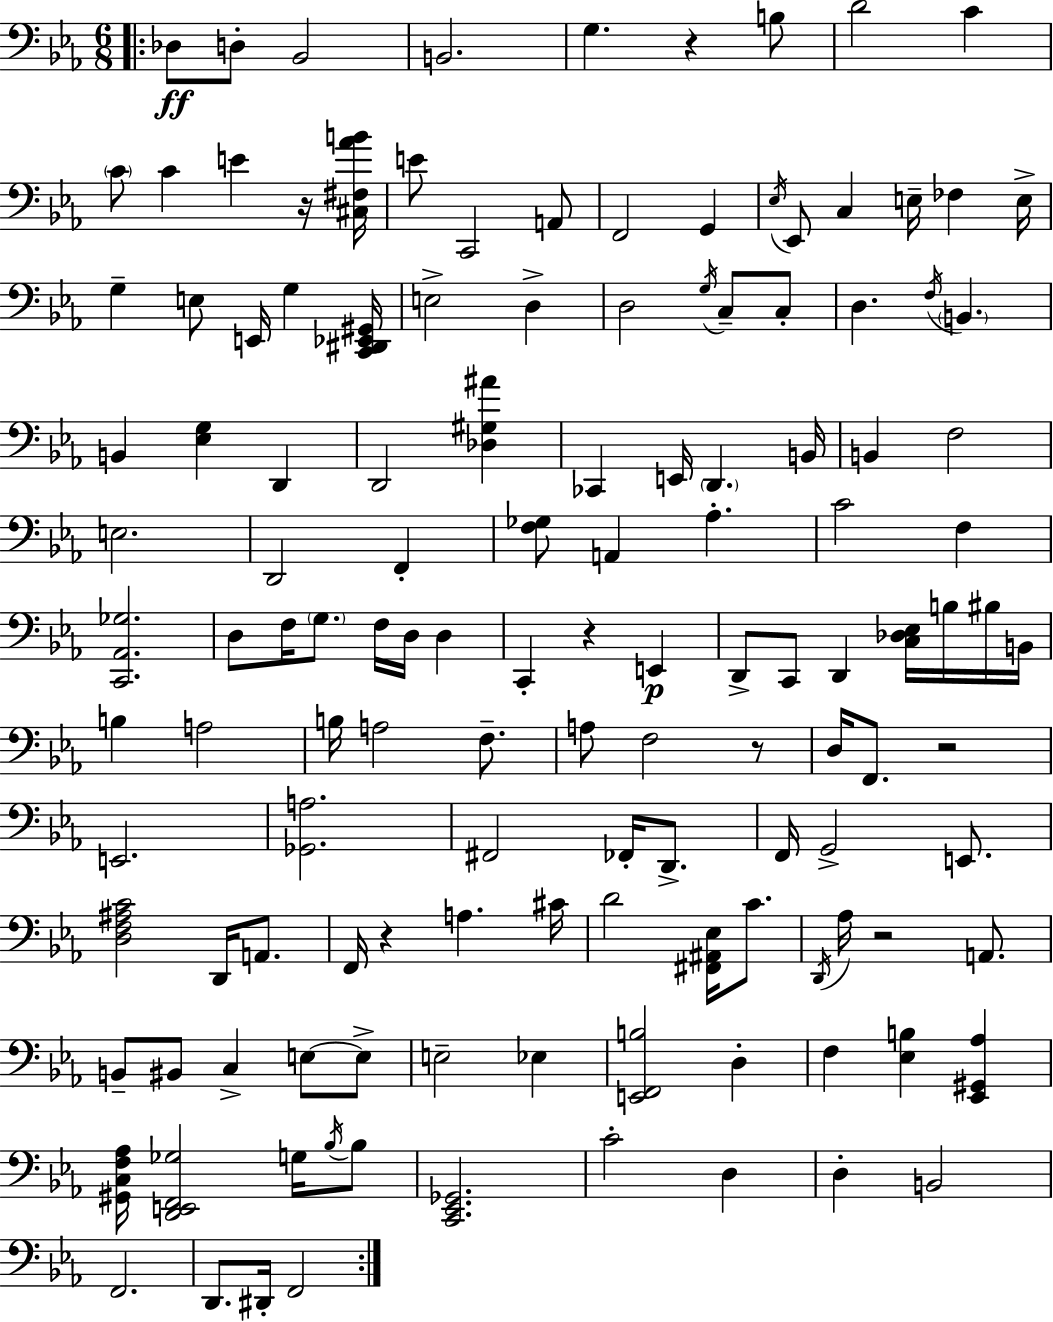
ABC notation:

X:1
T:
M:6/8
L:1/8
K:Cm clef=bass
|: !ff!_D, .=D, B,,4 | =B,,6 | G,3 z2 =B, | D4 C2 |
C C2 =E2 z/2 [^C,^F,A=B]/2 | =E C,,4 =A,, | F,,4 G,,2 | {/E,/2} E,, C,2 !tenuto!=E,/2 _F,2 !accent!=E,/2 |
!tenuto!G,2 =E, =E,,/2 G,2 [C,,^D,,_E,,^G,,]/2 | !accent!=E,4 !accent!D,2 | D,4 {/G,/2} !tenuto!C, .C, | D,3 {/F,/2} =B,,3 |
=B,,2 [E,G,]2 D,,2 | D,,4 [_D,^G,^A]2 | _C,,2 =E,,/2 D,,3 =B,,/2 | =B,,2 F,4 |
=E,6 | D,,4 .F,,2 | [F,_G,] =A,,2 ._A,3 | C4 F,2 |
[C,,A,,_G,]6 | D, F,/2 G,3/2 F,/2 D,/2 D,2 | .C,,2 z2 !p!=E,,2 | !accent!D,, C,, D,,2 [C,_D,E,]/2 =B,/2 ^B,/2 =B,,/2 |
=B,2 =A,4 | =B,/2 =A,4 !tenuto!F,3/2 | =A, F,4 z | D,/2 F,,3/2 z4 |
=E,,6 | [_G,,=A,]6 | ^F,,4 ._F,,/2 !accent!D,,3/2 | F,,/2 !accent!G,,4 =E,,3/2 |
[D,F,^A,C]4 D,,/2 =A,,3/2 | F,,/2 z2 =A,3 ^C/2 | D4 [^F,,^A,,E,]/2 C3/2 | {/D,,/2} A,/2 z4 =A,,3/2 |
!tenuto!=B,, ^B,, !accent!C,2 =E,- !accent!=E, | !tenuto!=E,4 _E,2 | [=E,,F,,=B,]4 .D,2 | F,2 [E,=B,]2 [E,,^G,,A,]2 |
[^G,,C,F,A,]/2 [D,,=E,,F,,_G,]4 =G,/2 {/B,/2} B, | [C,,E,,_G,,]6 | .C4 D,2 | .D,2 =B,,4 |
F,,6 | D,,3/2 .^D,,/2 F,,4 :|